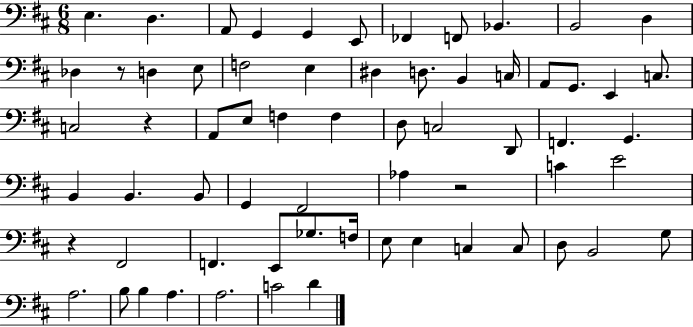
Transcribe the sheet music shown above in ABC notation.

X:1
T:
M:6/8
L:1/8
K:D clef=bass
E,3 D,3 | A,, G,,2 G,,2 E,, | _F,,2 =F,, _B,,3 | B,,4 D,2 |
_D,2 z =D,2 E, | =F,4 E,2 | ^D,2 =D,3/2 B,,2 =C,/2 | A,, G,,3/2 E,,2 =C,3/2 |
=C,4 z2 | A,, E, =F,2 =F,2 | D, =C,4 D,, | =F,,3 G,,3 |
B,,2 B,,3 B,, | G,,2 F,,4 | _A,2 z4 | =C2 E4 |
z2 F,,4 | =F,,3 E,, _G,3/2 =F,/2 | E, E,2 =C,2 =C, | D, B,,4 G, |
A,6 | B, B,2 A,3 | A,6 | =C4 D2 |]